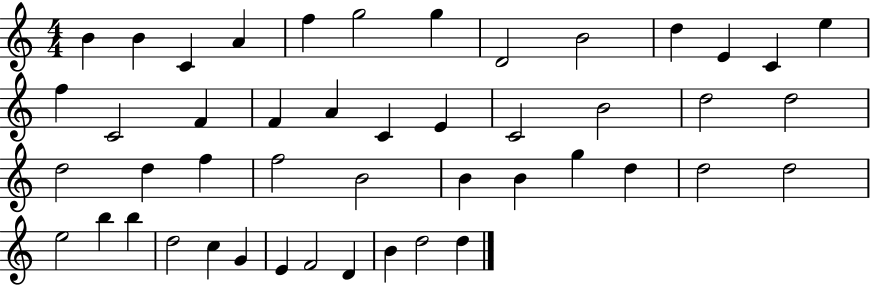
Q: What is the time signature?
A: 4/4